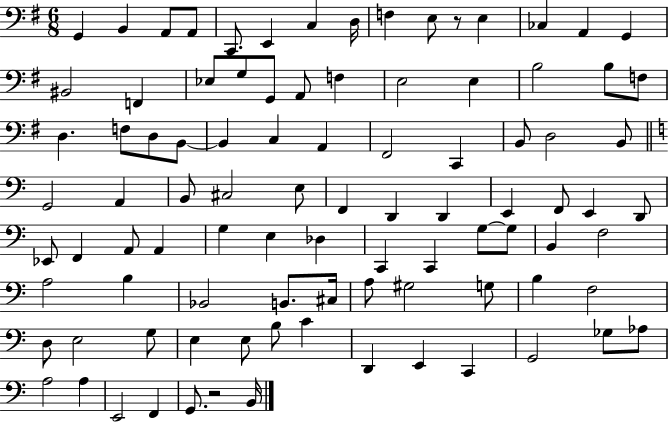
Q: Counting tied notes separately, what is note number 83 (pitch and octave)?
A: C2